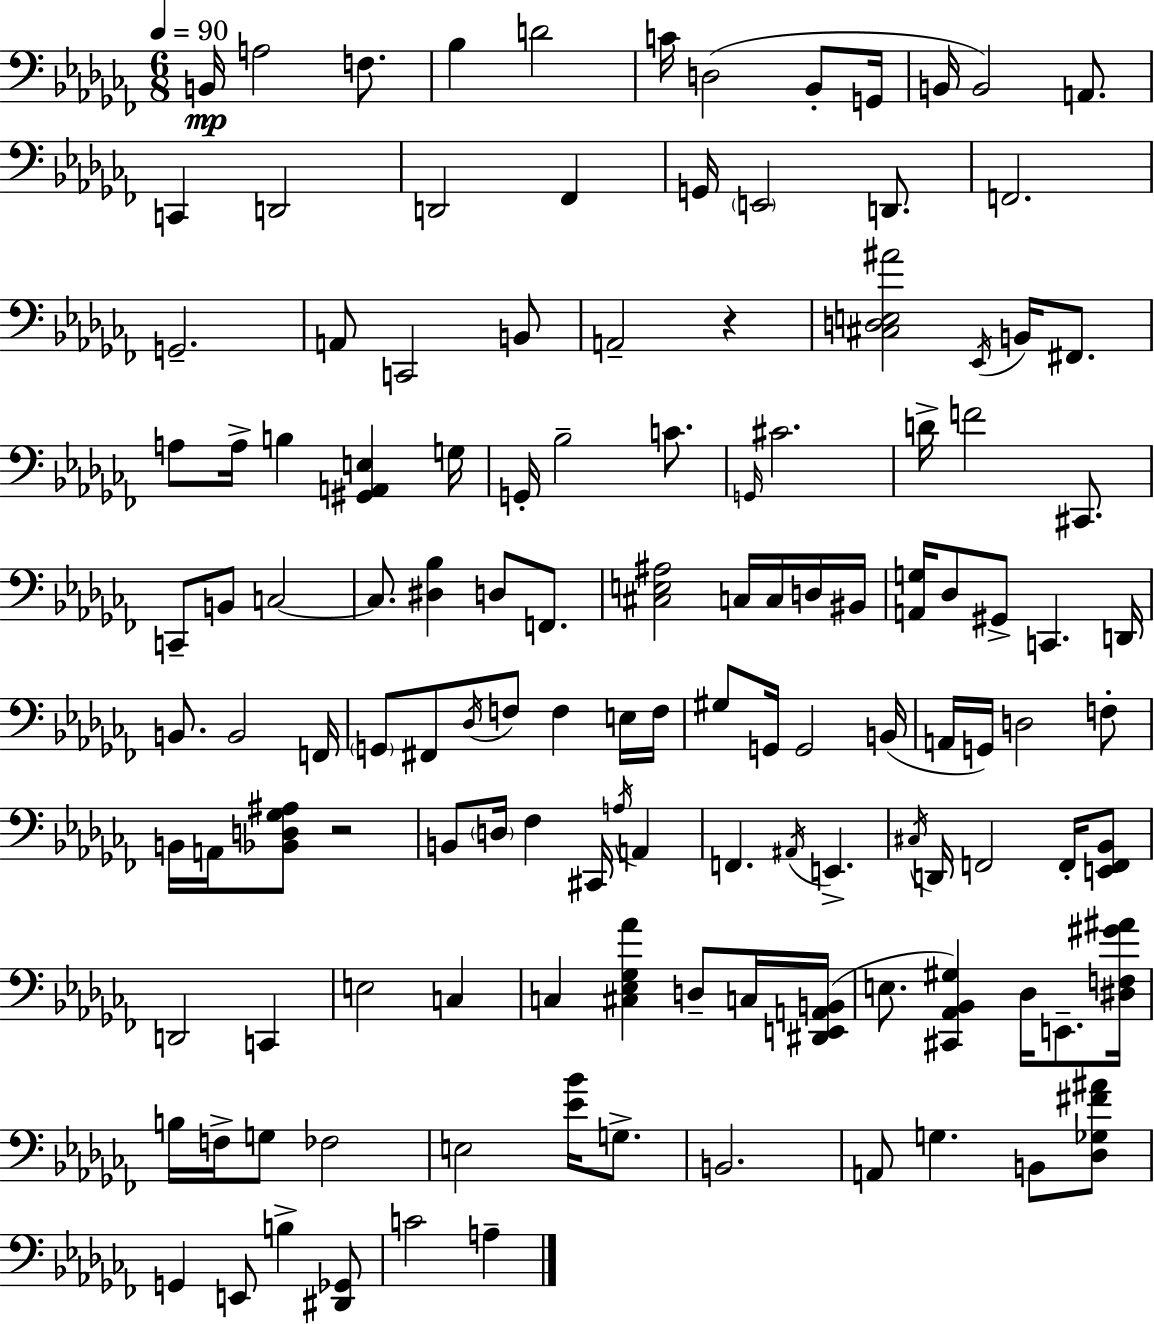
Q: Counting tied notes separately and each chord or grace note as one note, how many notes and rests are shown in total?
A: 128